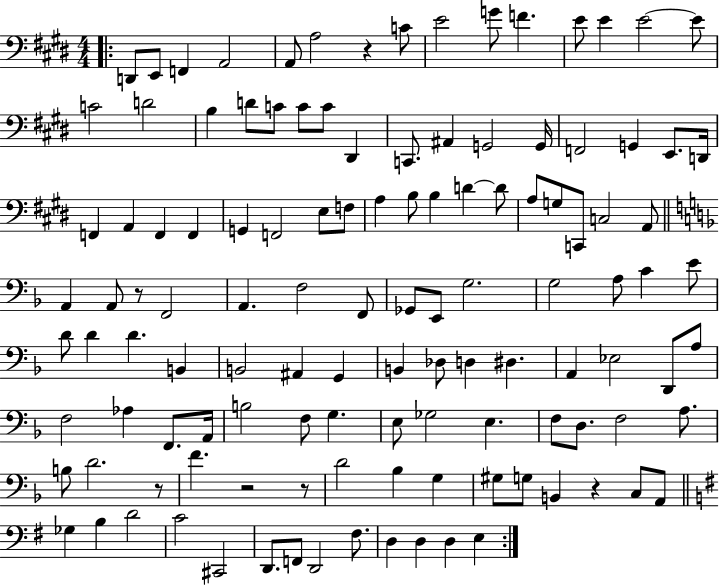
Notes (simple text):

D2/e E2/e F2/q A2/h A2/e A3/h R/q C4/e E4/h G4/e F4/q. E4/e E4/q E4/h E4/e C4/h D4/h B3/q D4/e C4/e C4/e C4/e D#2/q C2/e. A#2/q G2/h G2/s F2/h G2/q E2/e. D2/s F2/q A2/q F2/q F2/q G2/q F2/h E3/e F3/e A3/q B3/e B3/q D4/q D4/e A3/e G3/e C2/e C3/h A2/e A2/q A2/e R/e F2/h A2/q. F3/h F2/e Gb2/e E2/e G3/h. G3/h A3/e C4/q E4/e D4/e D4/q D4/q. B2/q B2/h A#2/q G2/q B2/q Db3/e D3/q D#3/q. A2/q Eb3/h D2/e A3/e F3/h Ab3/q F2/e. A2/s B3/h F3/e G3/q. E3/e Gb3/h E3/q. F3/e D3/e. F3/h A3/e. B3/e D4/h. R/e F4/q. R/h R/e D4/h Bb3/q G3/q G#3/e G3/e B2/q R/q C3/e A2/e Gb3/q B3/q D4/h C4/h C#2/h D2/e. F2/e D2/h F#3/e. D3/q D3/q D3/q E3/q